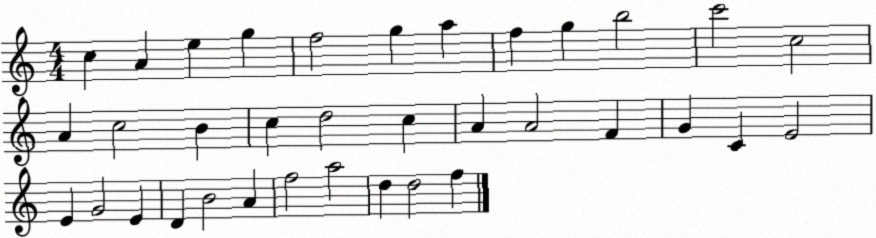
X:1
T:
M:4/4
L:1/8
K:C
c2 A2 e2 g2 | f4 g2 a2 | f2 g2 b4 | c'4 c4 |
A2 c4 B2 | c2 d4 c2 | A2 A4 F2 | G2 C2 E4 |
E2 G4 E2 | D2 B4 A2 | f4 a4 | d2 d4 f2 |]